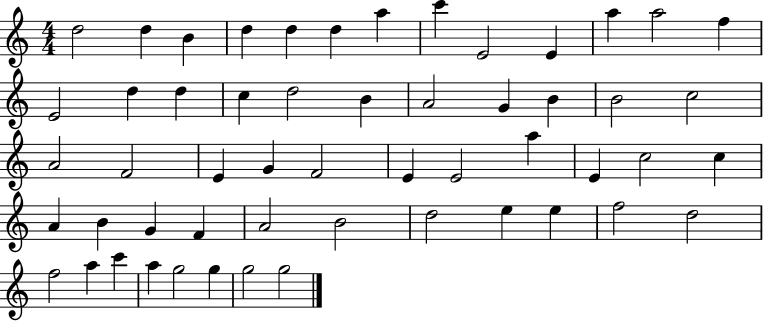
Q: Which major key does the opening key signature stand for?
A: C major